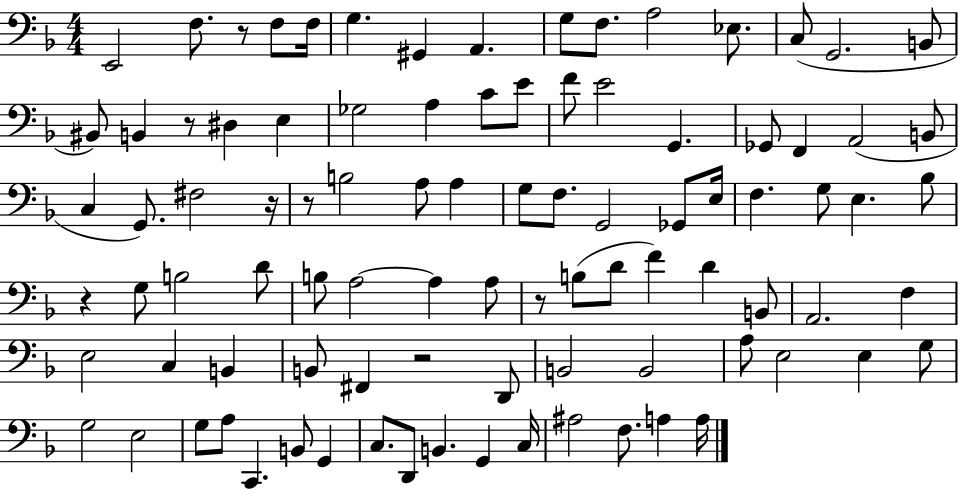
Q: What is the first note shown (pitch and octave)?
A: E2